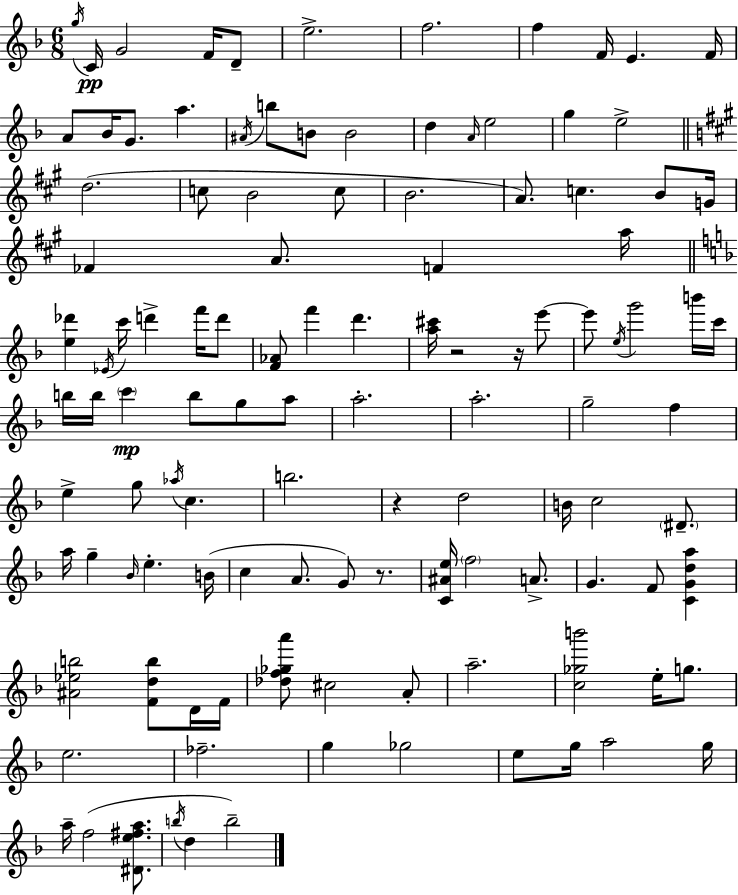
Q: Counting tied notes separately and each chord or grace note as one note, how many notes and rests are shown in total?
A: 115